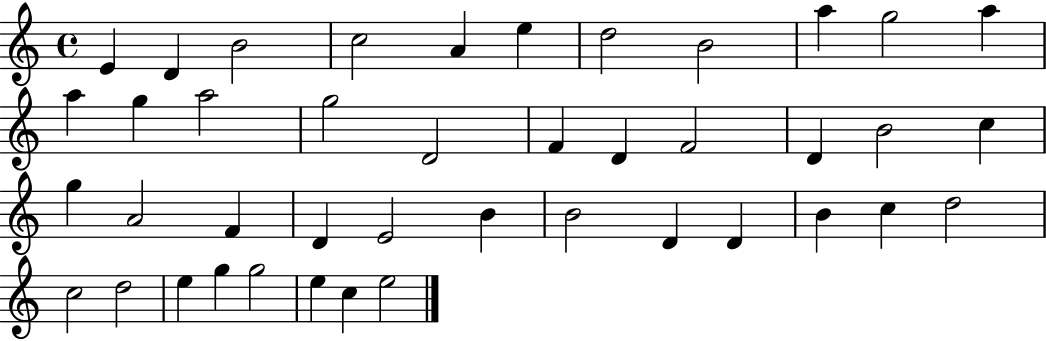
E4/q D4/q B4/h C5/h A4/q E5/q D5/h B4/h A5/q G5/h A5/q A5/q G5/q A5/h G5/h D4/h F4/q D4/q F4/h D4/q B4/h C5/q G5/q A4/h F4/q D4/q E4/h B4/q B4/h D4/q D4/q B4/q C5/q D5/h C5/h D5/h E5/q G5/q G5/h E5/q C5/q E5/h